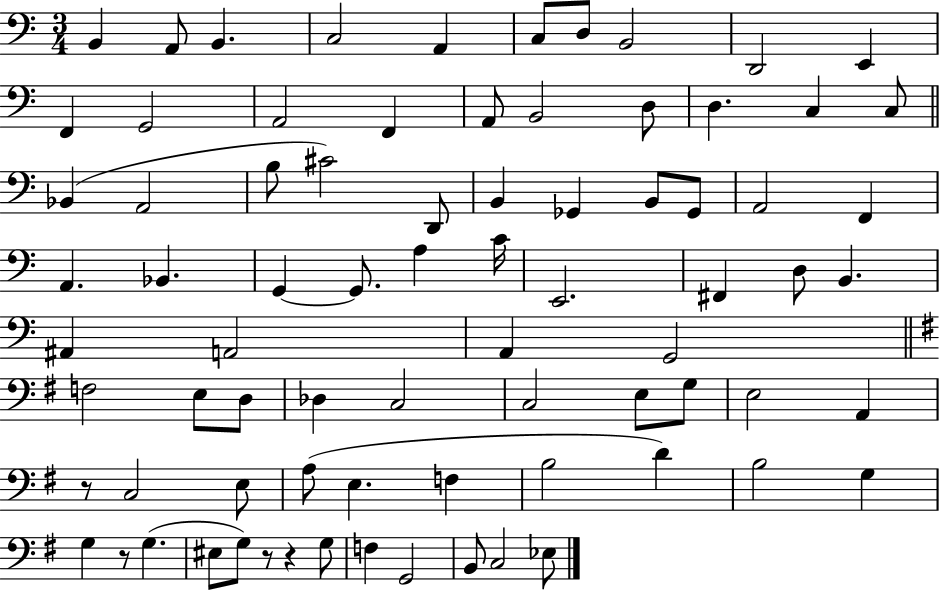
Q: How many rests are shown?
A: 4